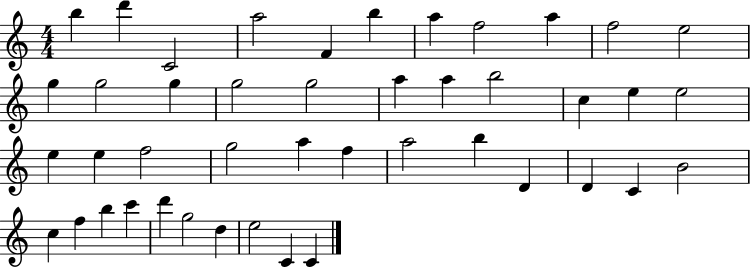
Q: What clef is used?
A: treble